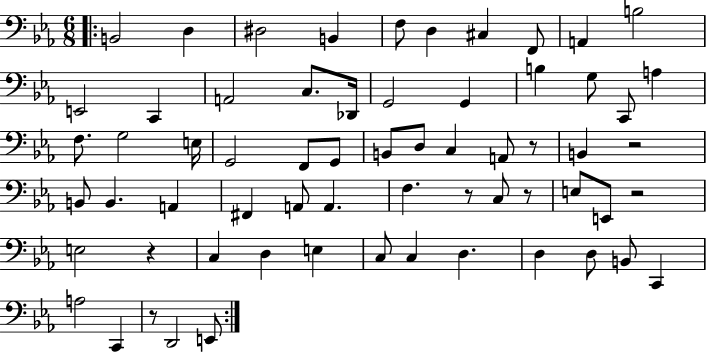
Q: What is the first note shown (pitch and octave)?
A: B2